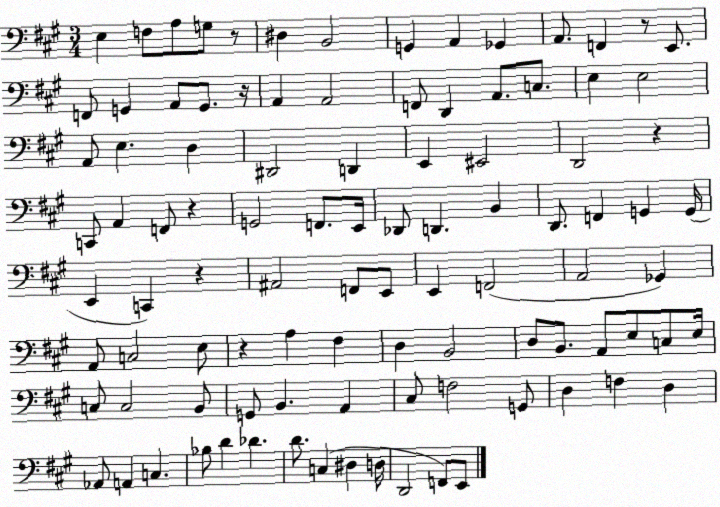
X:1
T:
M:3/4
L:1/8
K:A clef=bass
E,2 =F, A, =G, z | ^D,2 B,,4 | =G,,2 A,,2 _G,,2 | A,,3/2 =F,,2 z E,,3/2 |
=F,, =G,,2 A,, =G,,3/2 z/2 | A,,2 A,,4 | =F,, D,,2 A,,3/2 =C,3/2 | E,2 E,4 |
A,, E,3 D,2 | ^D,,4 =D,,2 | E,,2 ^E,,4 | D,,4 z2 |
=C,, A,,2 =F,, z2 | =G,,4 =F,,3/2 E,,/2 | _D,, =D,,3 B,,2 | D,,3/2 =F,,2 =G,,2 (=G,,/2 |
E,,2 =C,,2) z2 | ^A,,4 =F,, E,, | E,,2 (=F,,4 | A,,4 _G,,2) |
A,, =C,4 E, | z2 A,2 F,2 | D,2 B,,4 | D, B,,3/2 A,, E, =C, E,/2 |
=C, =C,4 B,, | =G,, B,,3 A,,2 | C, =F,4 =G,, | D,2 =F,2 D,2 |
_A,, =A,,2 =C,3 | _B, D2 _D3 | D3/2 (=C,2 ^D,2 =D,/2 | D,,4 =F,,) E,, |]